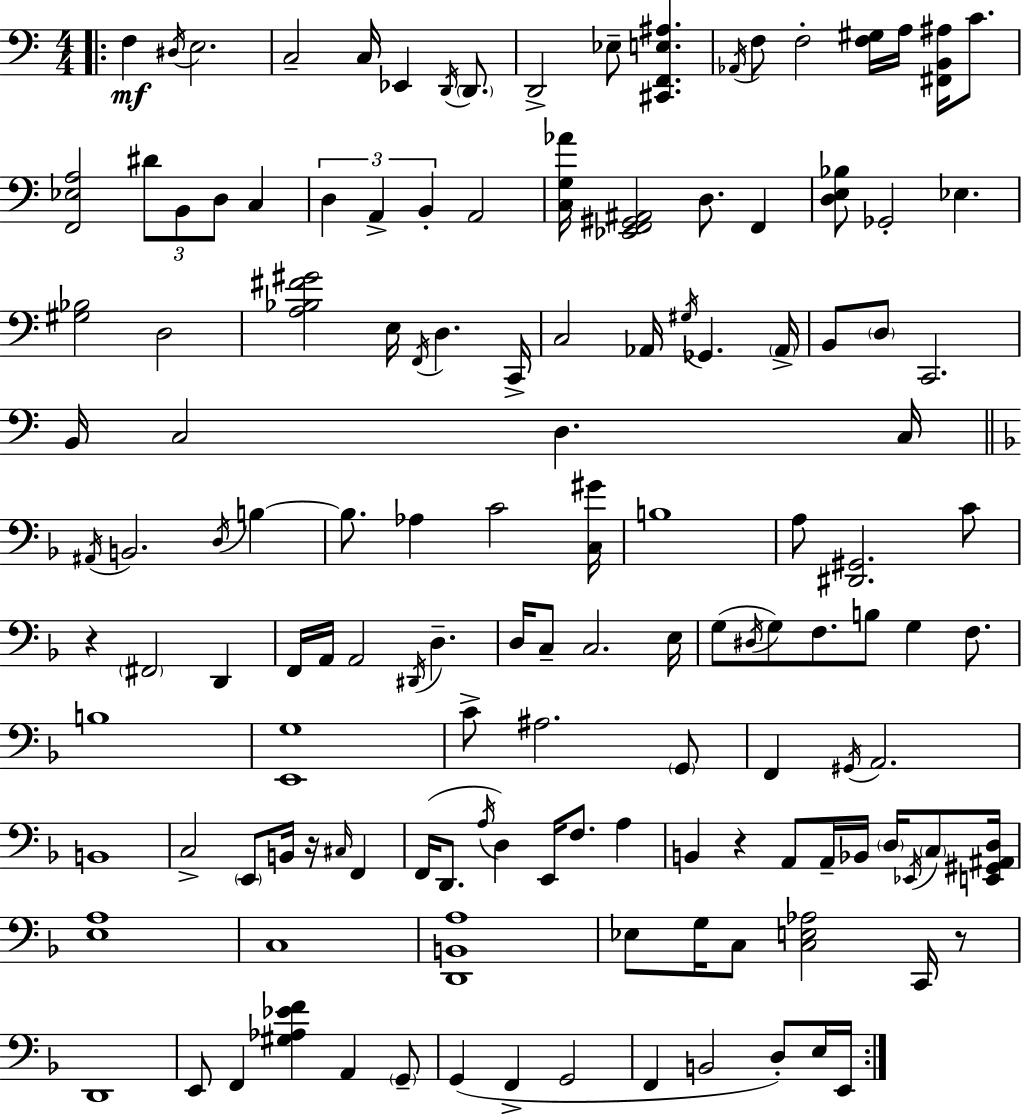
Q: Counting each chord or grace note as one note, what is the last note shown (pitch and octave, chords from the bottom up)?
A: E2